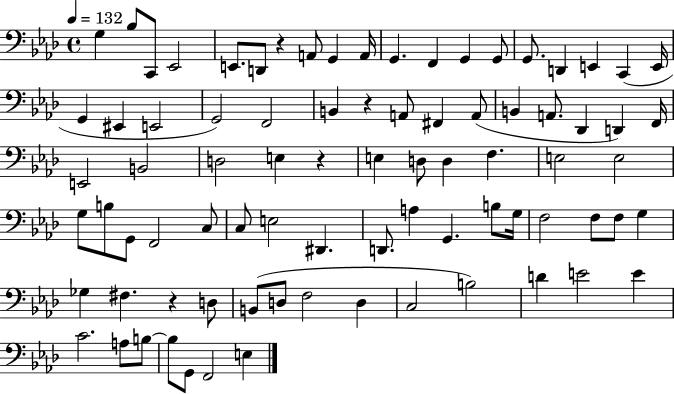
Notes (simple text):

G3/q Bb3/e C2/e Eb2/h E2/e. D2/e R/q A2/e G2/q A2/s G2/q. F2/q G2/q G2/e G2/e. D2/q E2/q C2/q E2/s G2/q E#2/q E2/h G2/h F2/h B2/q R/q A2/e F#2/q A2/e B2/q A2/e. Db2/q D2/q F2/s E2/h B2/h D3/h E3/q R/q E3/q D3/e D3/q F3/q. E3/h E3/h G3/e B3/e G2/e F2/h C3/e C3/e E3/h D#2/q. D2/e. A3/q G2/q. B3/e G3/s F3/h F3/e F3/e G3/q Gb3/q F#3/q. R/q D3/e B2/e D3/e F3/h D3/q C3/h B3/h D4/q E4/h E4/q C4/h. A3/e B3/e B3/e G2/e F2/h E3/q